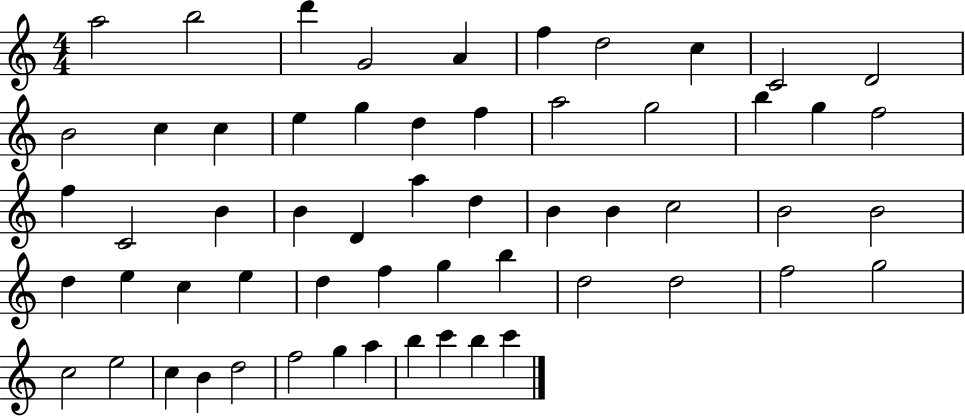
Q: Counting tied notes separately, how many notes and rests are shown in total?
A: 58